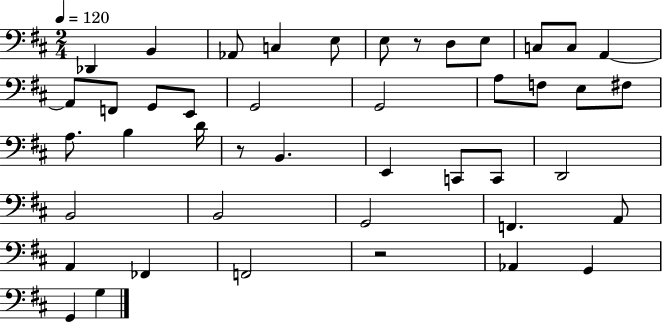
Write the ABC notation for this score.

X:1
T:
M:2/4
L:1/8
Q:1/4=120
K:D clef=bass
_D,,2 B,,2 | _A,, =C,2 E, | E, z D, E, | =C, =C, A,,2- |
A,, =F,, G,, E,, | G,,4 | G,,4 | A, =F, E, ^F, |
A,3/2 B,2 D/2 | z B,,3 | E,,2 =C,, =C,, | D,,4 |
B,,4 | B,,4 | G,,4 | =F,,3 A,, |
A,,2 _F,,2 | =F,,4 | z4 | _A,,2 G,,2 |
G,,2 G,2 |]